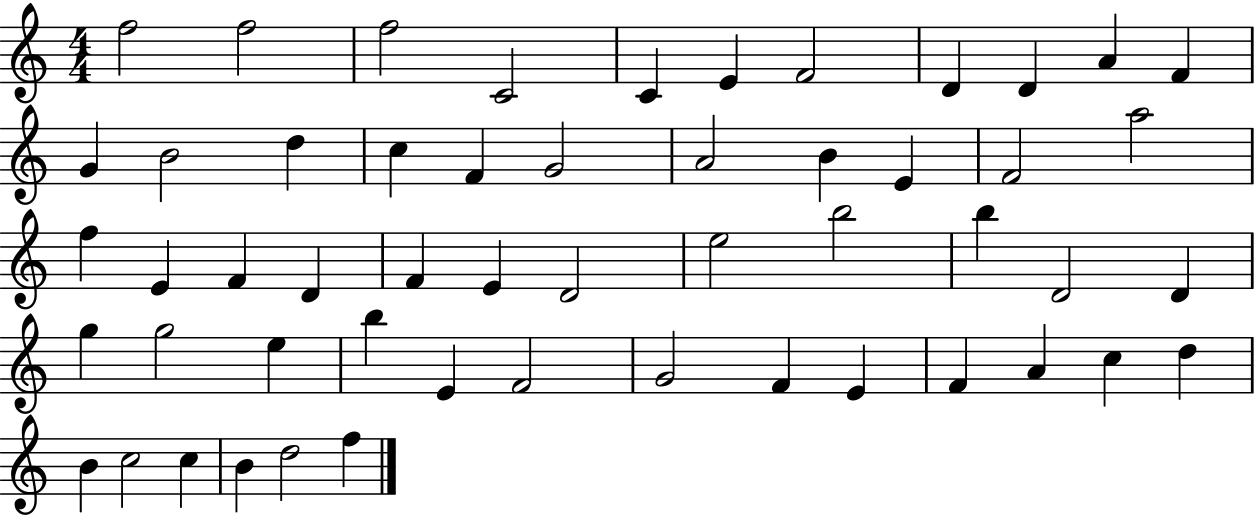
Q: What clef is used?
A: treble